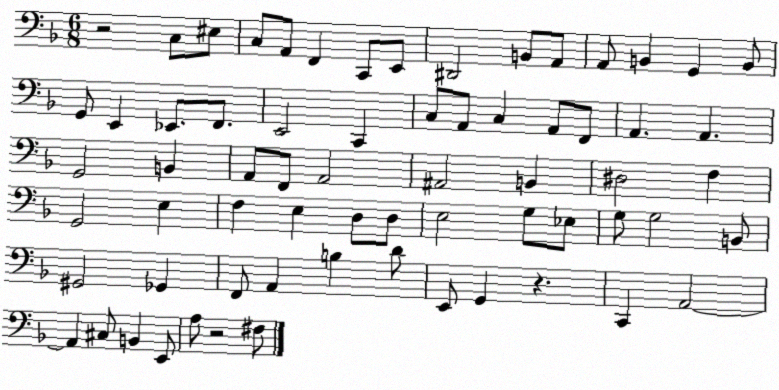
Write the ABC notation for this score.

X:1
T:
M:6/8
L:1/8
K:F clef=bass
z4 C, ^E, | C, A,, F,,2 C,, E,, | ^D,,4 =B,, A,, | A,, =B,,2 G,,2 =B,, |
G,, E,,2 _E,,3/2 F,,3/2 | E,,4 C,,2 | C, A,, C,2 A,, F,, | A,,3 A,,3 |
G,,4 =B,,2 | A,, F,, A,,4 | ^A,,4 =B,,2 | ^D,4 F,2 |
G,,4 E,2 | F,2 E,2 D, D, | E,4 G, _E, | G, G,4 =B,, |
^G,,4 _G,,2 | F,, A,,2 =B,2 D | E,, G,,2 z3 | C,,2 A,,4- |
A,,2 ^C, =B,,2 E,, | A, z4 ^F, |]